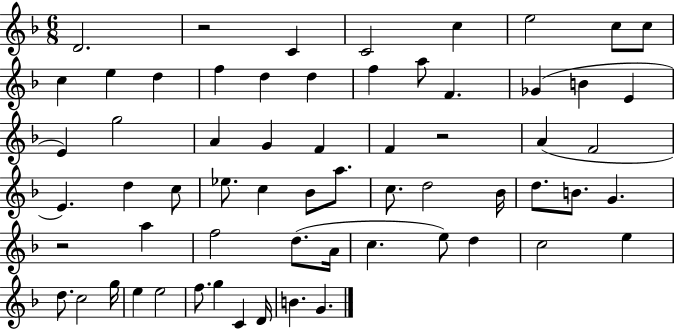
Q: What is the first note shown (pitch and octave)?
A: D4